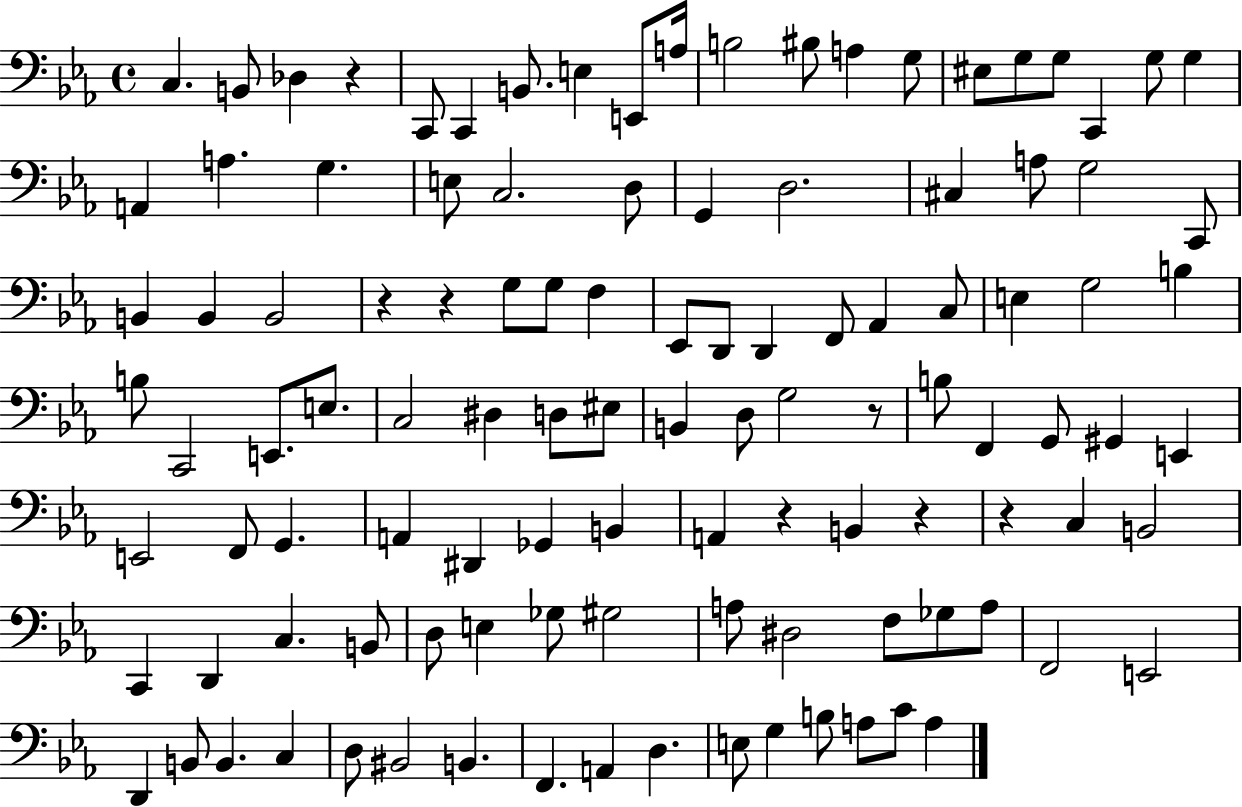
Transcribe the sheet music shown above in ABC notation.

X:1
T:
M:C
L:1/8
K:Eb clef=bass
C,3 =B,, _D,2 z2 | C,, C,,2 =B,,3/2 =E,2 =E,, =A,/2 | =B,4 ^B, =A,2 G, | ^E, G, G, C,,2 G, G,2 |
=A,,2 =A,3 G,3 | =E, C,6 D, | G,,2 D,6 | ^C,2 =A, G,4 =C,, |
=B,,2 =B,,2 =B,,4 | z2 z2 G, G, F,2 | E,, D,, D,,2 F,, A,,2 C, | =E,2 G,4 =B,2 |
=B, C,,4 =E,,3/2 =E,3/2 | C,4 ^D,2 =D, ^E, | =B,,2 D, G,4 z | =B, F,,2 G,, ^G,,2 =E,,2 |
=E,,4 F,, G,,3 | =A,,2 ^D,,2 _G,,2 =B,,2 | =A,,2 z2 =B,,2 z2 | z2 C,2 =B,,4 |
C,,2 D,,2 C,3 =B,, | D, =E,2 _G, ^G,4 | =A, ^D,4 F, _G, =A, | F,,4 =E,,4 |
D,,2 =B,, =B,,3 C,2 | D, ^B,,4 =B,,3 | F,,3 =A,,2 D,3 | =E, G,2 =B, =A, C =A,2 |]